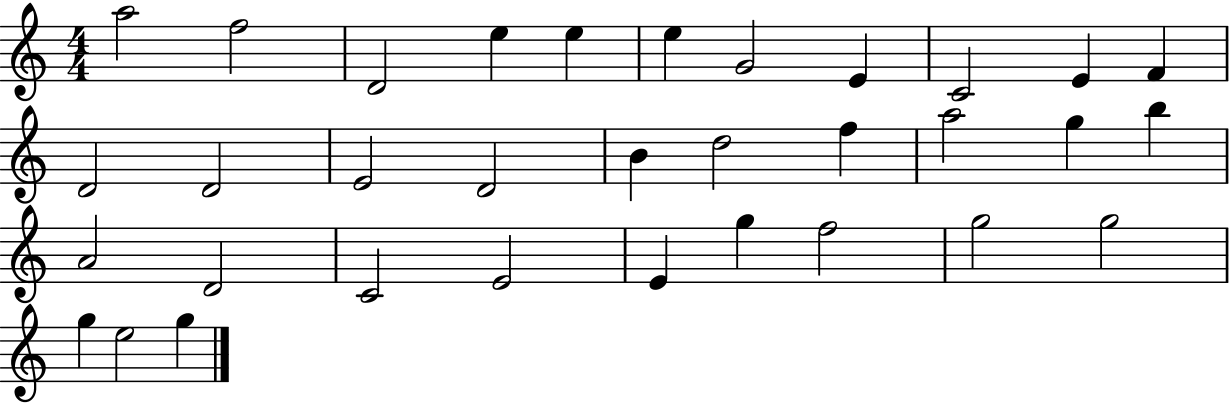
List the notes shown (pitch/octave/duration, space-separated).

A5/h F5/h D4/h E5/q E5/q E5/q G4/h E4/q C4/h E4/q F4/q D4/h D4/h E4/h D4/h B4/q D5/h F5/q A5/h G5/q B5/q A4/h D4/h C4/h E4/h E4/q G5/q F5/h G5/h G5/h G5/q E5/h G5/q